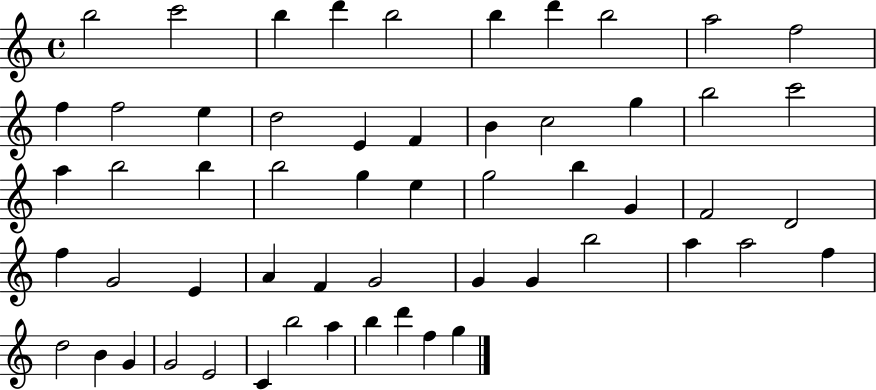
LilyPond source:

{
  \clef treble
  \time 4/4
  \defaultTimeSignature
  \key c \major
  b''2 c'''2 | b''4 d'''4 b''2 | b''4 d'''4 b''2 | a''2 f''2 | \break f''4 f''2 e''4 | d''2 e'4 f'4 | b'4 c''2 g''4 | b''2 c'''2 | \break a''4 b''2 b''4 | b''2 g''4 e''4 | g''2 b''4 g'4 | f'2 d'2 | \break f''4 g'2 e'4 | a'4 f'4 g'2 | g'4 g'4 b''2 | a''4 a''2 f''4 | \break d''2 b'4 g'4 | g'2 e'2 | c'4 b''2 a''4 | b''4 d'''4 f''4 g''4 | \break \bar "|."
}